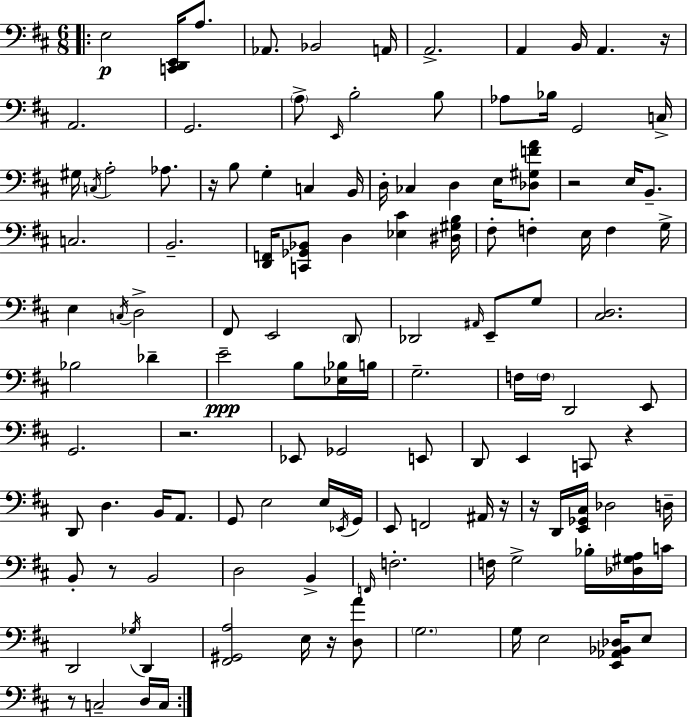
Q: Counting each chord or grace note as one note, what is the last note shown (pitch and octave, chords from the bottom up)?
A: C3